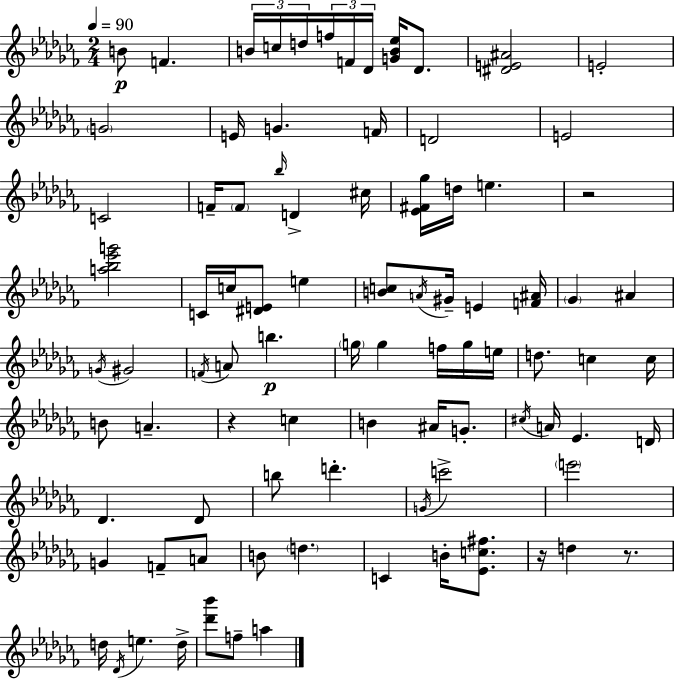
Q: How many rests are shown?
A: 4